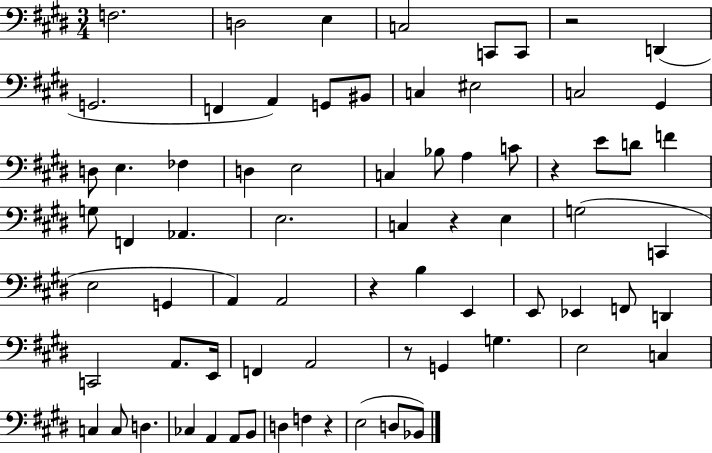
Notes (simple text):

F3/h. D3/h E3/q C3/h C2/e C2/e R/h D2/q G2/h. F2/q A2/q G2/e B#2/e C3/q E#3/h C3/h G#2/q D3/e E3/q. Fb3/q D3/q E3/h C3/q Bb3/e A3/q C4/e R/q E4/e D4/e F4/q G3/e F2/q Ab2/q. E3/h. C3/q R/q E3/q G3/h C2/q E3/h G2/q A2/q A2/h R/q B3/q E2/q E2/e Eb2/q F2/e D2/q C2/h A2/e. E2/s F2/q A2/h R/e G2/q G3/q. E3/h C3/q C3/q C3/e D3/q. Cb3/q A2/q A2/e B2/e D3/q F3/q R/q E3/h D3/e Bb2/e